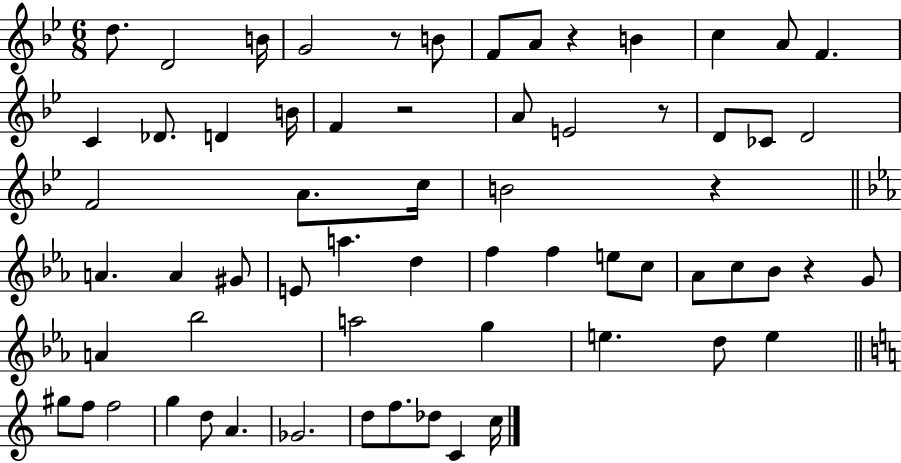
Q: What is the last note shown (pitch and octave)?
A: C5